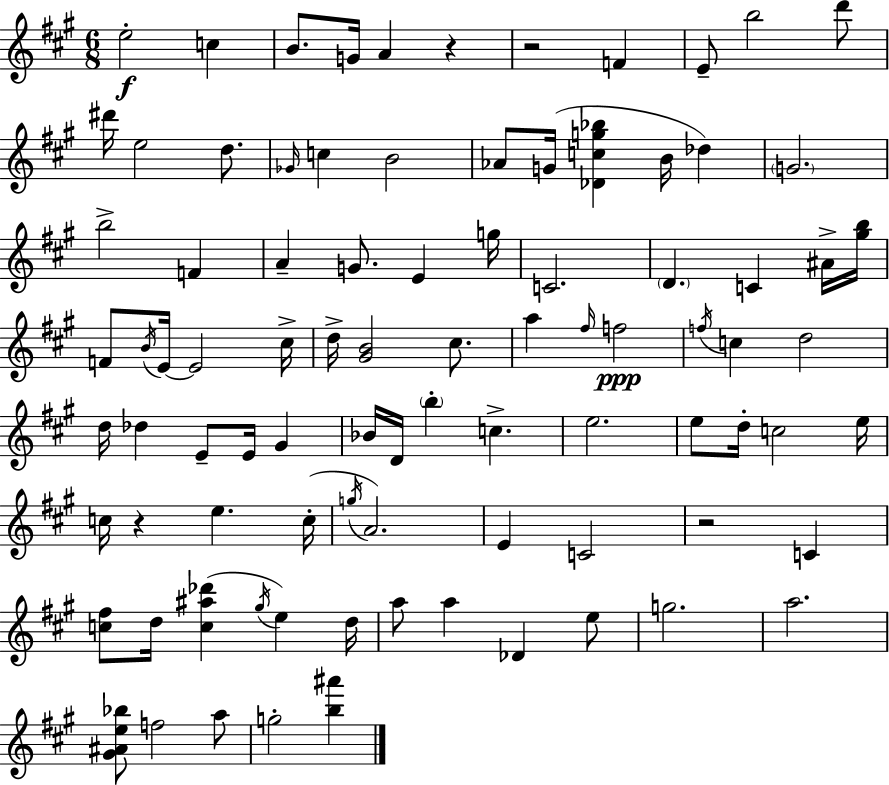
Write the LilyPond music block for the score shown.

{
  \clef treble
  \numericTimeSignature
  \time 6/8
  \key a \major
  e''2-.\f c''4 | b'8. g'16 a'4 r4 | r2 f'4 | e'8-- b''2 d'''8 | \break dis'''16 e''2 d''8. | \grace { ges'16 } c''4 b'2 | aes'8 g'16( <des' c'' g'' bes''>4 b'16 des''4) | \parenthesize g'2. | \break b''2-> f'4 | a'4-- g'8. e'4 g''16 | c'2. | \parenthesize d'4. c'4 ais'16-> <gis'' b''>16 | \break f'8 \acciaccatura { b'16 } e'16~ e'2 cis''16-> | d''16-> <gis' b'>2 cis''8. | a''4 \grace { fis''16 } f''2\ppp | \acciaccatura { f''16 } c''4 d''2 | \break d''16 des''4 e'8-- e'16 gis'4 | bes'16 d'16 \parenthesize b''4-. c''4.-> | e''2. | e''8 d''16-. c''2 e''16 | \break c''16 r4 e''4. c''16-.( | \acciaccatura { g''16 } a'2.) | e'4 c'2 | r2 c'4 | \break <c'' fis''>8 d''16 <c'' ais'' des'''>4( \acciaccatura { gis''16 } e''4) d''16 | a''8 a''4 des'4 e''8 | g''2. | a''2. | \break <gis' ais' e'' bes''>8 f''2 a''8 | g''2-. <b'' ais'''>4 | \bar "|."
}